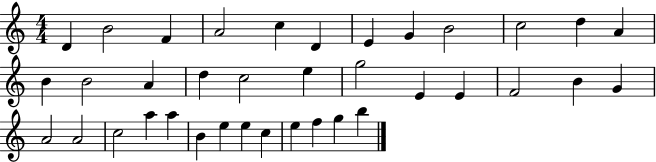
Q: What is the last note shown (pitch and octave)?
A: B5